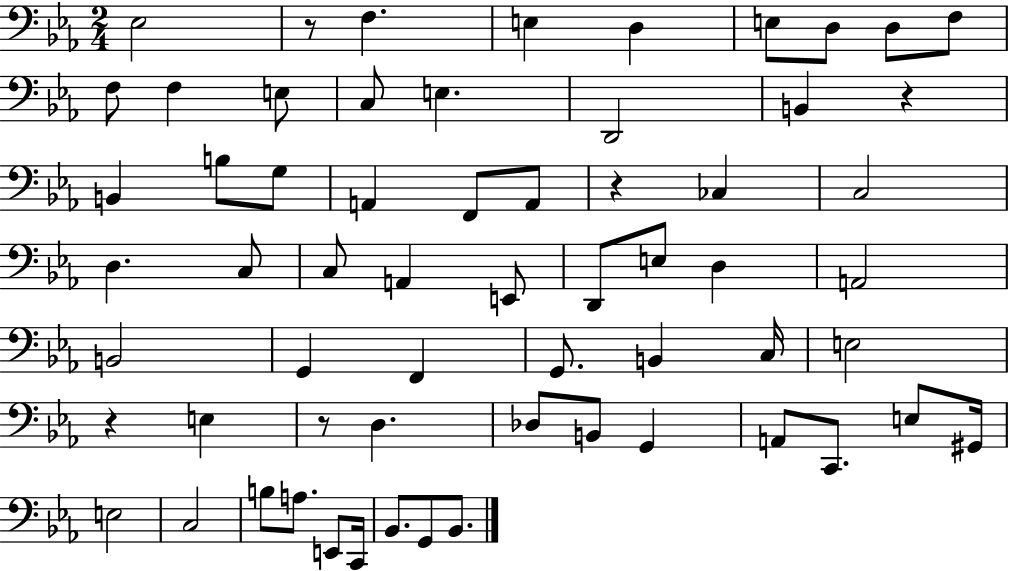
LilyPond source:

{
  \clef bass
  \numericTimeSignature
  \time 2/4
  \key ees \major
  ees2 | r8 f4. | e4 d4 | e8 d8 d8 f8 | \break f8 f4 e8 | c8 e4. | d,2 | b,4 r4 | \break b,4 b8 g8 | a,4 f,8 a,8 | r4 ces4 | c2 | \break d4. c8 | c8 a,4 e,8 | d,8 e8 d4 | a,2 | \break b,2 | g,4 f,4 | g,8. b,4 c16 | e2 | \break r4 e4 | r8 d4. | des8 b,8 g,4 | a,8 c,8. e8 gis,16 | \break e2 | c2 | b8 a8. e,8 c,16 | bes,8. g,8 bes,8. | \break \bar "|."
}